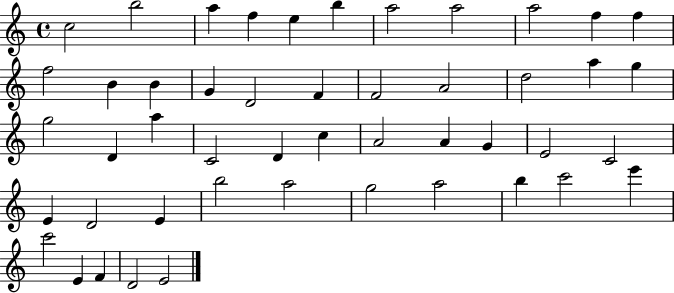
C5/h B5/h A5/q F5/q E5/q B5/q A5/h A5/h A5/h F5/q F5/q F5/h B4/q B4/q G4/q D4/h F4/q F4/h A4/h D5/h A5/q G5/q G5/h D4/q A5/q C4/h D4/q C5/q A4/h A4/q G4/q E4/h C4/h E4/q D4/h E4/q B5/h A5/h G5/h A5/h B5/q C6/h E6/q C6/h E4/q F4/q D4/h E4/h